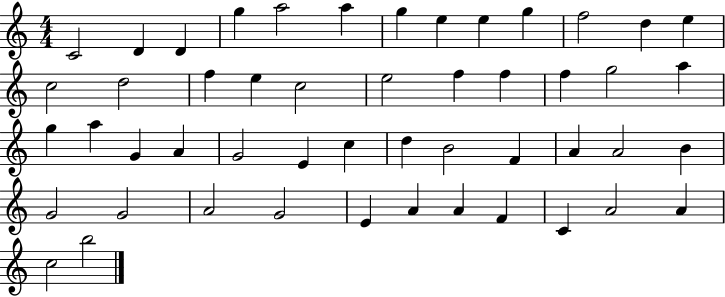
X:1
T:
M:4/4
L:1/8
K:C
C4 D2 D2 | g2 a4 a2 | g2 e2 e2 g2 | f4 d2 e2 |
c4 d4 | f2 e2 c4 | e4 f2 f2 | f2 g4 a2 |
g2 a2 G2 A2 | G4 E2 c2 | d2 B4 F2 | A2 A4 B2 |
G4 G4 | A4 G4 | E2 A2 A2 F2 | C2 A4 A2 |
c4 b4 |]